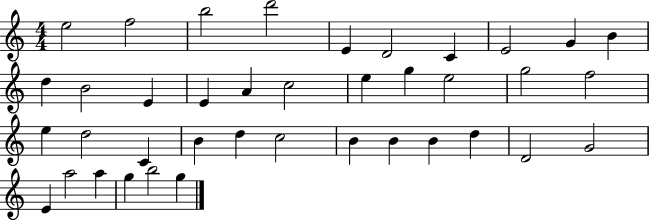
E5/h F5/h B5/h D6/h E4/q D4/h C4/q E4/h G4/q B4/q D5/q B4/h E4/q E4/q A4/q C5/h E5/q G5/q E5/h G5/h F5/h E5/q D5/h C4/q B4/q D5/q C5/h B4/q B4/q B4/q D5/q D4/h G4/h E4/q A5/h A5/q G5/q B5/h G5/q